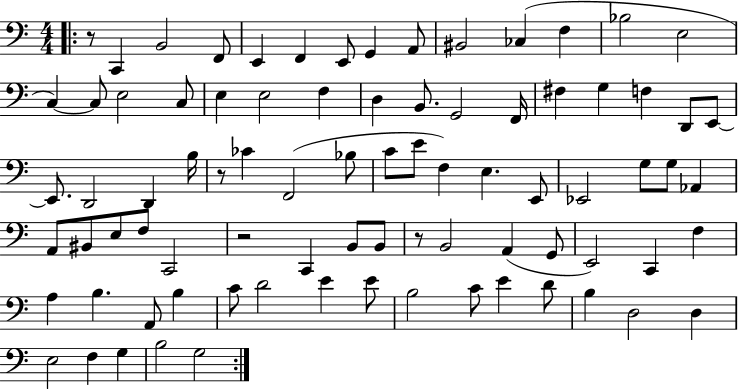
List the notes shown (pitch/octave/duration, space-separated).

R/e C2/q B2/h F2/e E2/q F2/q E2/e G2/q A2/e B#2/h Cb3/q F3/q Bb3/h E3/h C3/q C3/e E3/h C3/e E3/q E3/h F3/q D3/q B2/e. G2/h F2/s F#3/q G3/q F3/q D2/e E2/e E2/e. D2/h D2/q B3/s R/e Cb4/q F2/h Bb3/e C4/e E4/e F3/q E3/q. E2/e Eb2/h G3/e G3/e Ab2/q A2/e B#2/e E3/e F3/e C2/h R/h C2/q B2/e B2/e R/e B2/h A2/q G2/e E2/h C2/q F3/q A3/q B3/q. A2/e B3/q C4/e D4/h E4/q E4/e B3/h C4/e E4/q D4/e B3/q D3/h D3/q E3/h F3/q G3/q B3/h G3/h